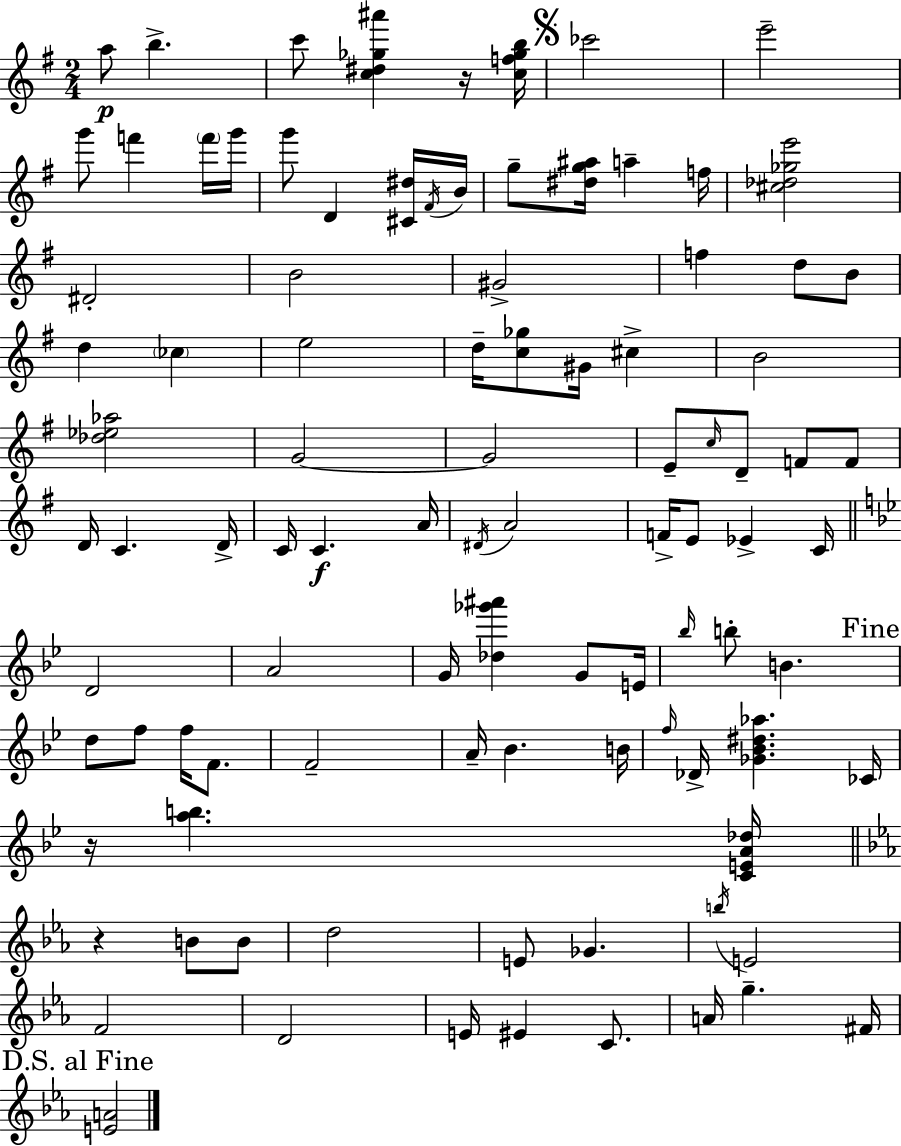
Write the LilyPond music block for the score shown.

{
  \clef treble
  \numericTimeSignature
  \time 2/4
  \key g \major
  a''8\p b''4.-> | c'''8 <c'' dis'' ges'' ais'''>4 r16 <c'' f'' ges'' b''>16 | \mark \markup { \musicglyph "scripts.segno" } ces'''2 | e'''2-- | \break g'''8 f'''4 \parenthesize f'''16 g'''16 | g'''8 d'4 <cis' dis''>16 \acciaccatura { fis'16 } b'16 | g''8-- <dis'' g'' ais''>16 a''4-- f''16 | <cis'' des'' ges'' e'''>2 | \break dis'2-. | b'2 | gis'2-> | f''4 d''8 b'8 | \break d''4 \parenthesize ces''4 | e''2 | d''16-- <c'' ges''>8 gis'16 cis''4-> | b'2 | \break <des'' ees'' aes''>2 | g'2~ | g'2 | e'8-- \grace { c''16 } d'8-- f'8 f'8 | \break d'16 c'4. d'16-> | c'16 c'4.\f a'16 | \acciaccatura { dis'16 } a'2 | f'16-> e'8 ees'4-> c'16 | \break \bar "||" \break \key bes \major d'2 | a'2 | g'16 <des'' ges''' ais'''>4 g'8 e'16 | \grace { bes''16 } b''8-. b'4. | \break \once \override Score.RehearsalMark.break-visibility = #begin-of-line-invisible \once \override Score.RehearsalMark.self-alignment-X = #RIGHT \mark "Fine" d''8 f''8 f''16 f'8. | f'2-- | a'16-- bes'4. b'16 | \grace { f''16 } des'16-> <ges' bes' dis'' aes''>4. ces'16 | \break r16 <a'' b''>4. <c' e' a' des''>16 | \bar "||" \break \key ees \major r4 b'8 b'8 | d''2 | e'8 ges'4. | \acciaccatura { b''16 } e'2 | \break f'2 | d'2 | e'16 eis'4 c'8. | a'16 g''4.-- fis'16 | \break <e' a'>2 | \once \override Score.RehearsalMark.break-visibility = #begin-of-line-invisible \once \override Score.RehearsalMark.self-alignment-X = #RIGHT \mark "D.S. al Fine" \bar "|."
}